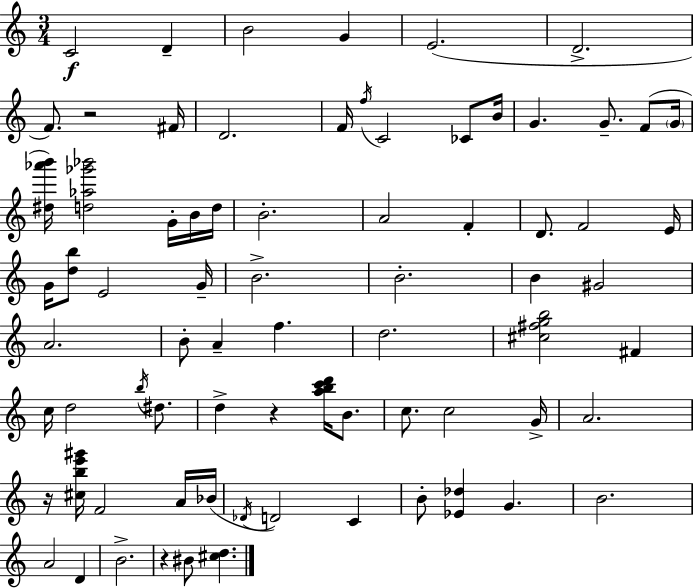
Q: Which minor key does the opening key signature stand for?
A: A minor